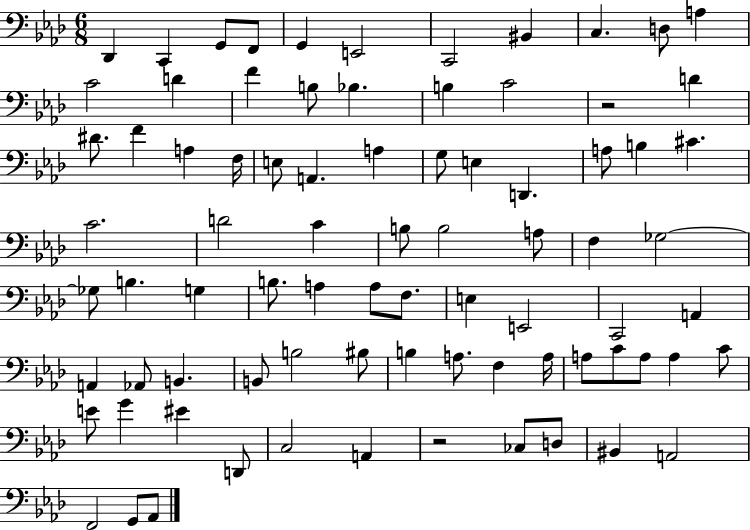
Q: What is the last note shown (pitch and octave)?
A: Ab2